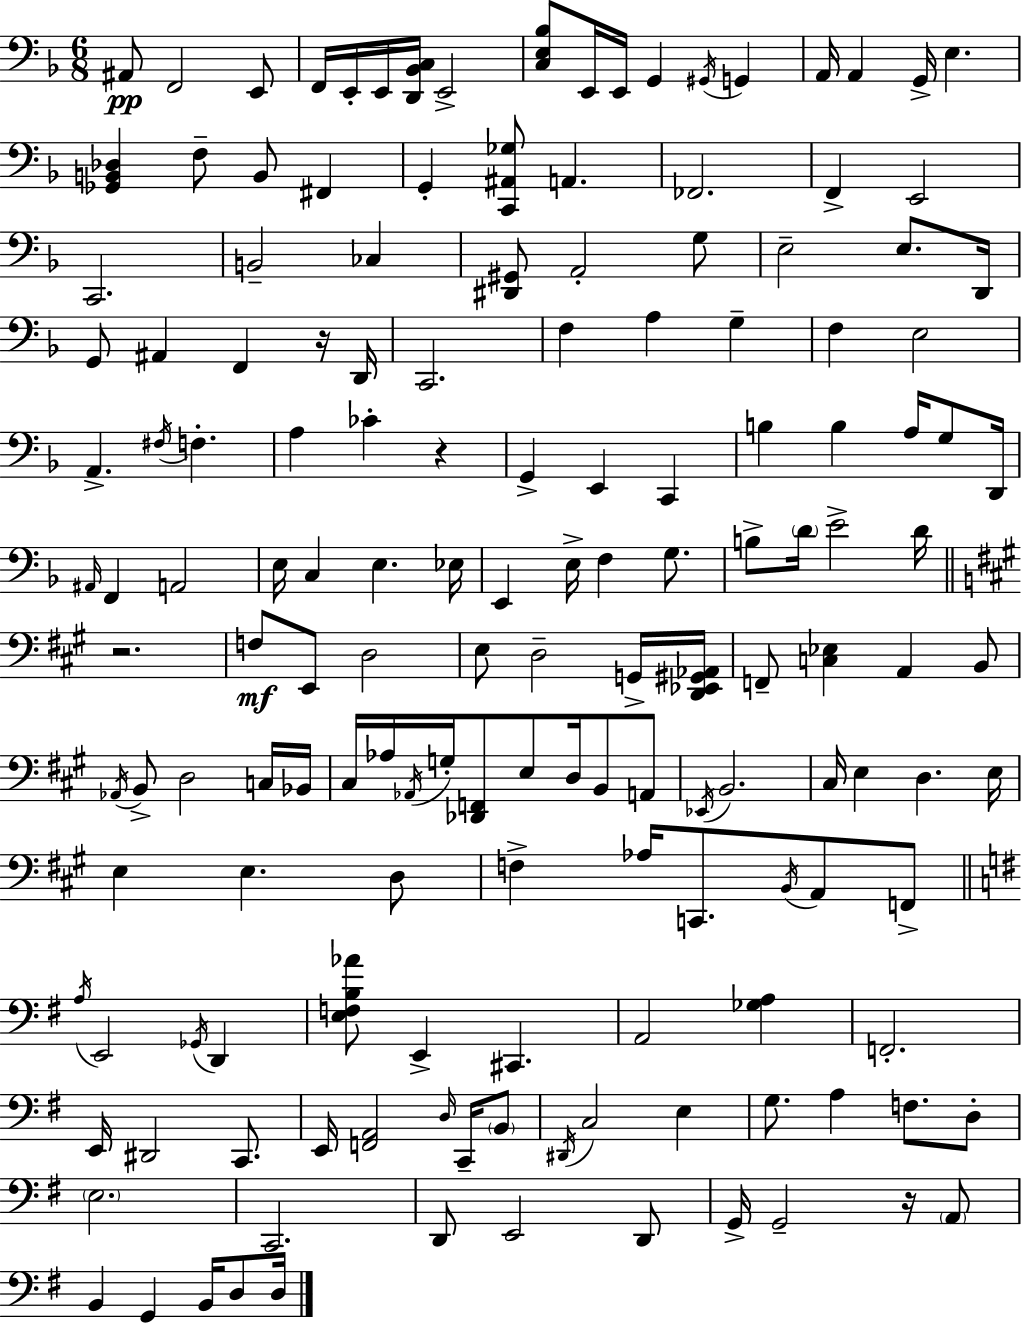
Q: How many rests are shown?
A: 4